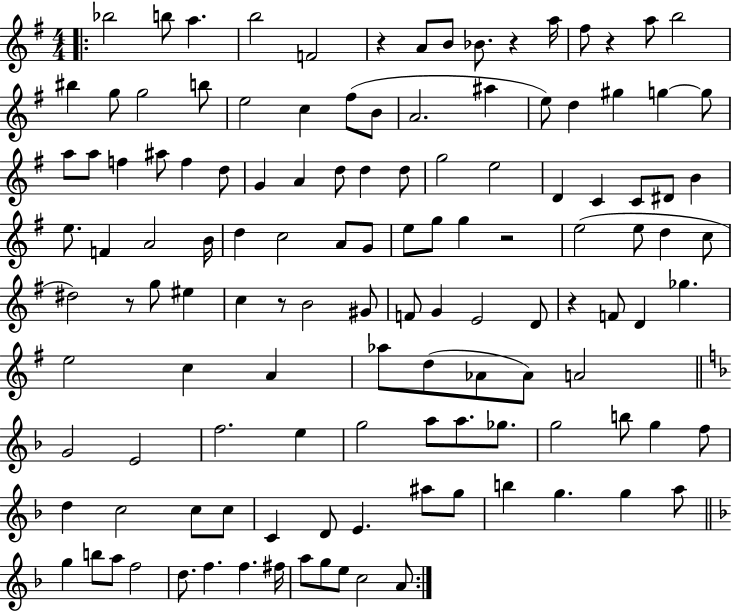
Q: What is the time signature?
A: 4/4